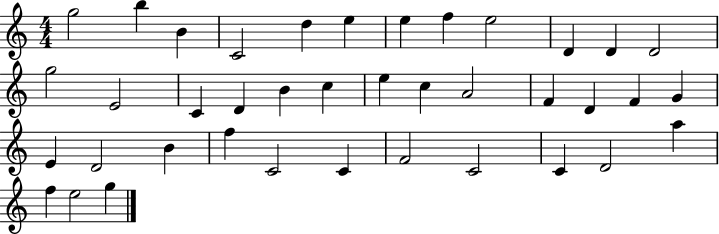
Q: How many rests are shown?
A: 0